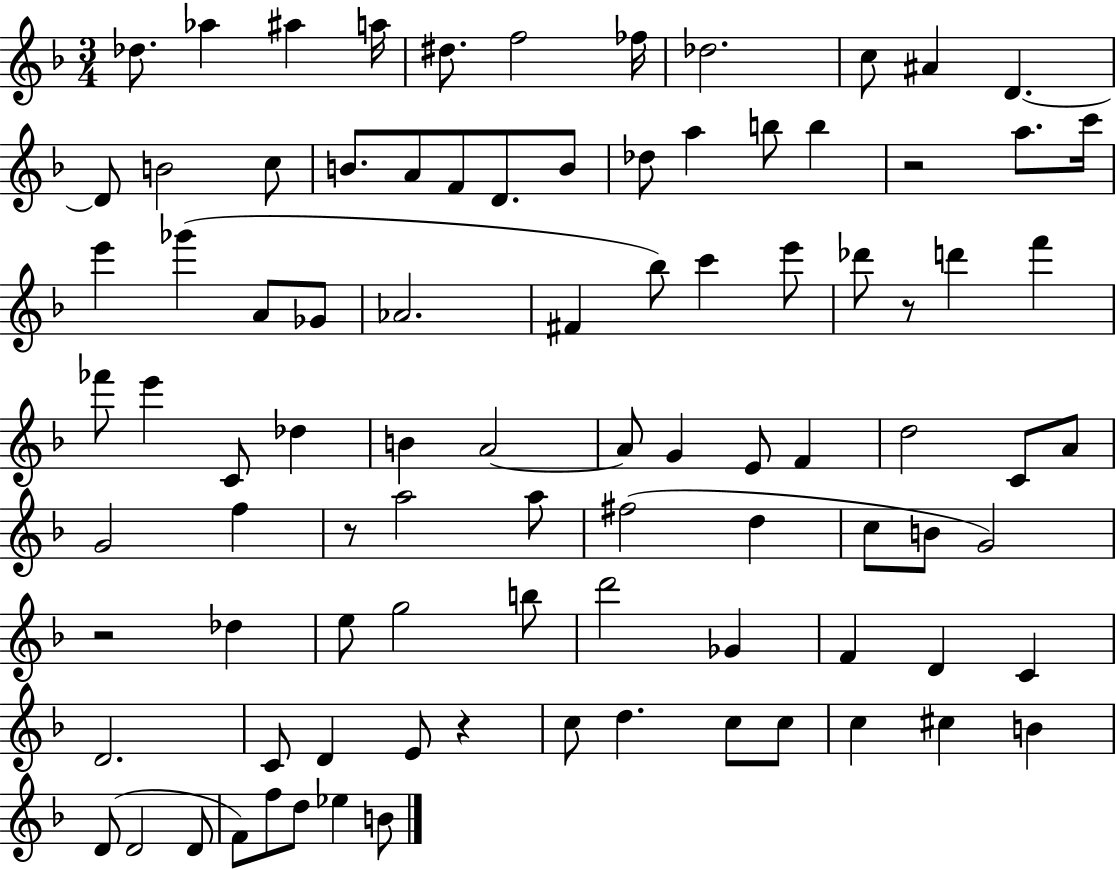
Db5/e. Ab5/q A#5/q A5/s D#5/e. F5/h Fb5/s Db5/h. C5/e A#4/q D4/q. D4/e B4/h C5/e B4/e. A4/e F4/e D4/e. B4/e Db5/e A5/q B5/e B5/q R/h A5/e. C6/s E6/q Gb6/q A4/e Gb4/e Ab4/h. F#4/q Bb5/e C6/q E6/e Db6/e R/e D6/q F6/q Fb6/e E6/q C4/e Db5/q B4/q A4/h A4/e G4/q E4/e F4/q D5/h C4/e A4/e G4/h F5/q R/e A5/h A5/e F#5/h D5/q C5/e B4/e G4/h R/h Db5/q E5/e G5/h B5/e D6/h Gb4/q F4/q D4/q C4/q D4/h. C4/e D4/q E4/e R/q C5/e D5/q. C5/e C5/e C5/q C#5/q B4/q D4/e D4/h D4/e F4/e F5/e D5/e Eb5/q B4/e